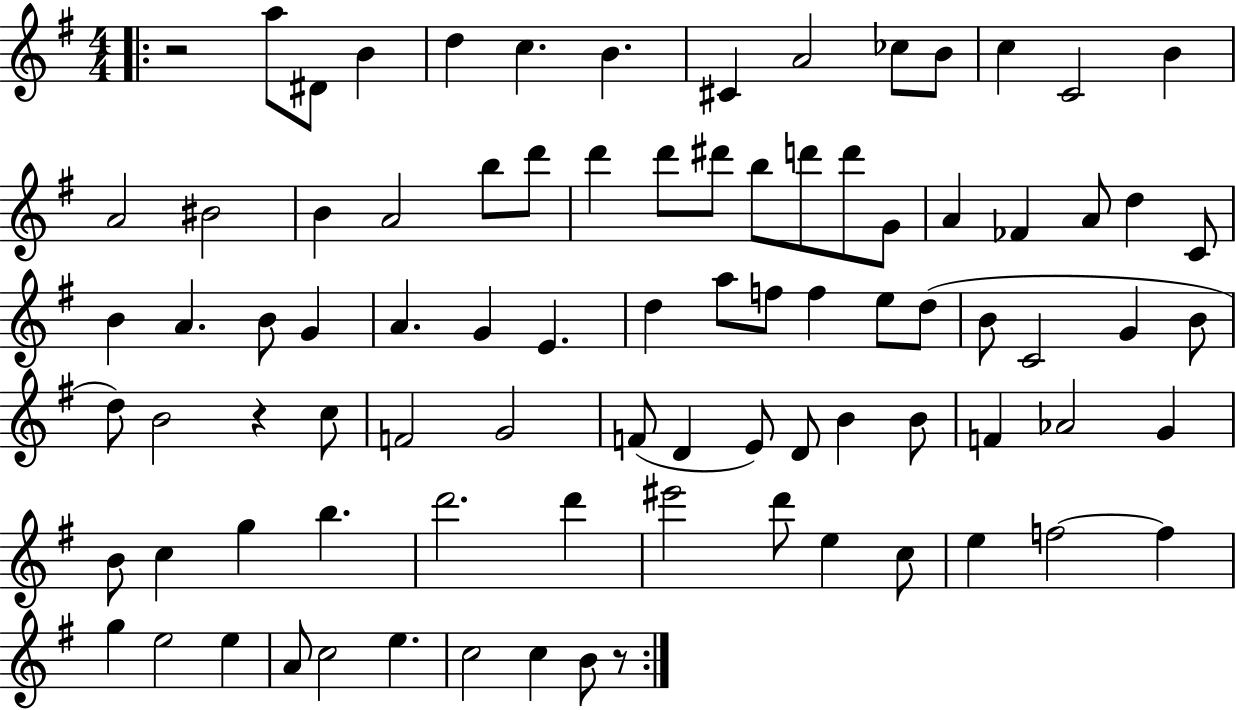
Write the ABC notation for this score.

X:1
T:
M:4/4
L:1/8
K:G
|: z4 a ^D B2 | d2 c3 B3 | ^C2 A4 _c B | c2 C4 B2 |
A4 ^B4 | B2 A4 b d' | d'2 d' ^d' b =d' =d' G | A2 _F2 A d2 C |
B2 A3 B G2 | A3 G2 E3 | d2 a =f =f2 e (d | B C4 G2 B |
d) B4 z2 c | =F4 G4 | (=F D2 E) D B2 B | =F2 _A4 G2 |
B c2 g2 b3 | d'6 d'2 | ^e'4 d' =e2 c | e2 =f4- =f2 |
g2 e4 e2 | A c4 e3 | c4 c2 B z :|